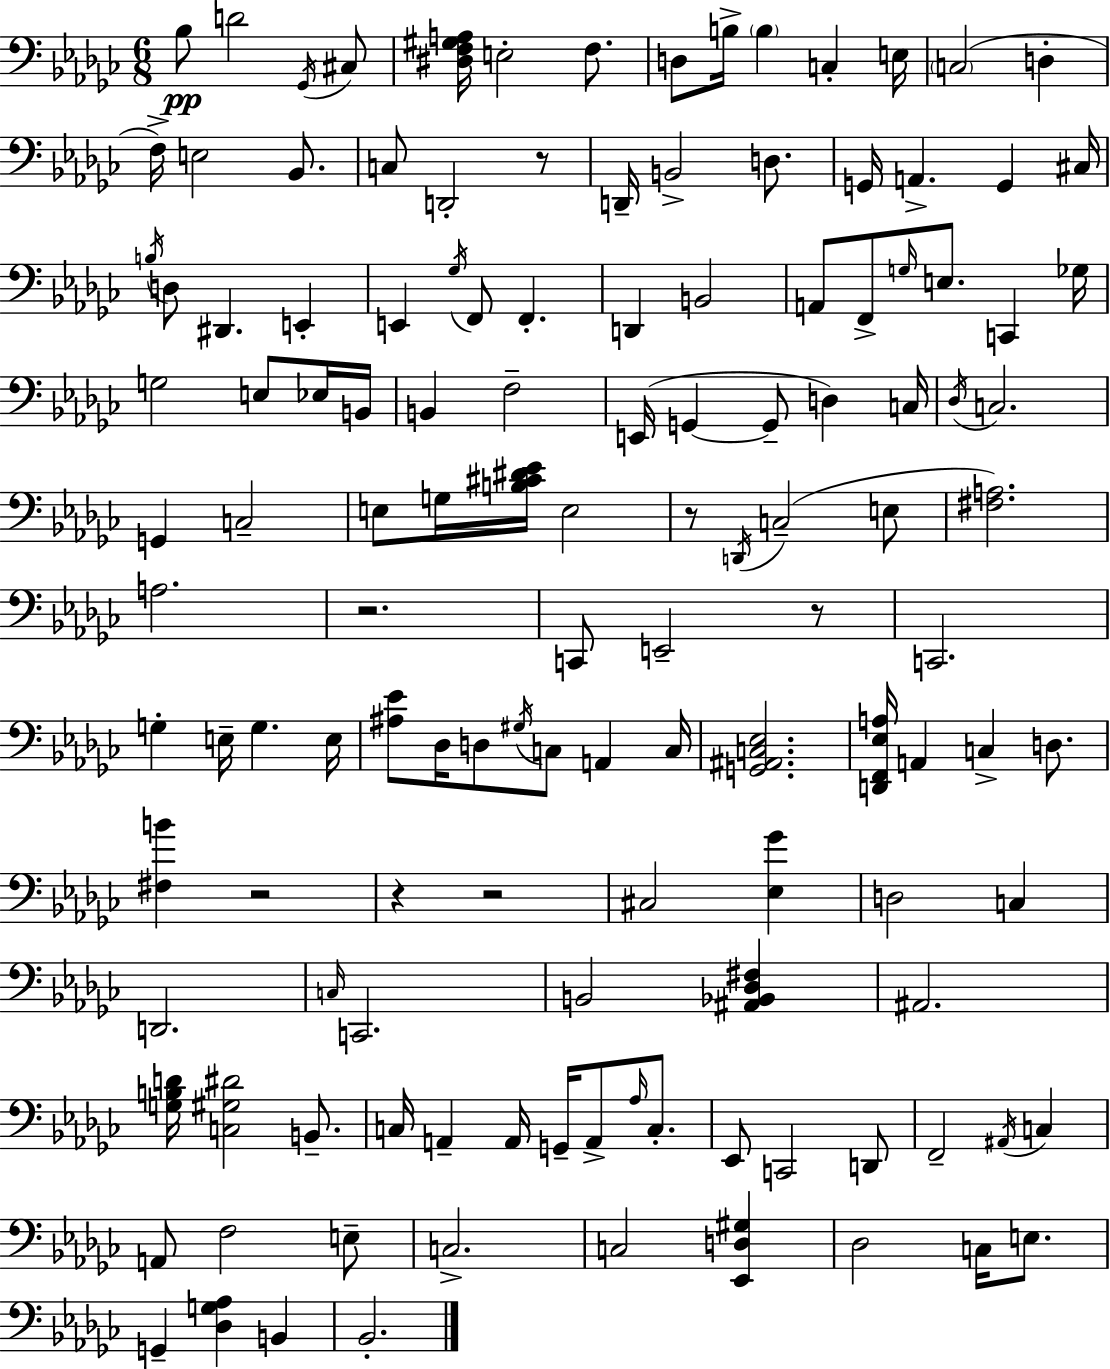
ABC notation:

X:1
T:
M:6/8
L:1/8
K:Ebm clef=bass
!pp!B, =D4 {/G,,/2} ^C, | [^D,F,^G,=A,]/2 .=E,4 F,3/2 | =D, !accent!=B,/2 =B,2 .=C,2 =E,/2 | (=C,4 .=D,2 |
!accent!F,/2) =E,4 B,,3/2 | =C, .=D,,4 z | !tenuto!=D,,/2 !accent!=B,,4 =D,3/2 | =G,,/2 !accent!=A,,3 =G,,2 ^C,/2 |
{/=B,/2} =D, ^D,,3 .=E,,2 | =E,,2 {/G,/2} F,, .F,,3 | =D,,2 =B,,4 | =A,, !accent!F,, {=G,/2} =E,3/2 =C,,2 _G,/2 |
=G,4 =E, _E,/2 =B,,/2 | =B,,2 !tenuto!F,4 | (=E,,/2 =G,,2- !tenuto!=G,, =D,2) =C,/2 | {/D,/2} =C,6 |
=G,,2 !tenuto!=C,4 | =E, =G,/2 [=B,^C^D_E]/2 =E,4 | z {/=D,,/2} (!tenuto!=C,4 =E, | [^F,=A,]6) |
=A,6 | z6 | =C,, !tenuto!=E,,4 z | =C,,6 |
.=G,2 !tenuto!=E,/2 =G,3 =E,/2 | [^A,E] D,/2 =D, {/^G,/2} =C, =A,,2 =C,/2 | [=G,,^A,,=C,E,]6 | [=D,,F,,E,=A,]/2 =A,,2 !accent!=C,2 =D,3/2 |
[^F,=B]2 z4 | z2 z4 | ^C,4 [E,G]2 | =D,4 =C,2 |
=D,,6 | {=C,/2} =C,,6 | =B,,4 [^A,,_B,,D,^F,]2 | ^A,,6 |
[=G,=B,=D]/2 [=C,^G,^D]4 !tenuto!=B,,3/2 | =C,/2 !tenuto!=A,,2 =A,,/2 !tenuto!=G,,/2 !accent!=A,, {_A,/2} .=C,3/2 | E,, =C,,4 =D,, | !tenuto!F,,4 {/^A,,/2} =C,2 |
=A,, F,4 !tenuto!=E, | !accent!=C,6 | =C,4 [E,,=D,^G,]2 | D,4 =C,/2 =E,3/2 |
!tenuto!=G,,2 [D,=G,A,]2 =B,,2 | .B,,6 |]